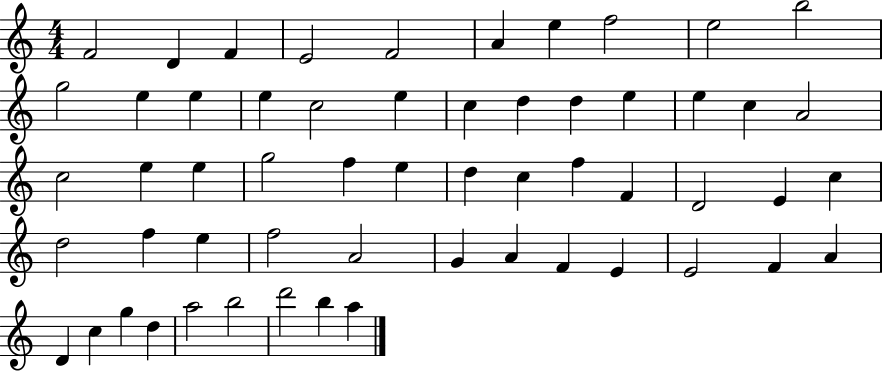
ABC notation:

X:1
T:
M:4/4
L:1/8
K:C
F4 D2 F2 | E4 F4 | A2 e2 f4 | e4 b4 |
g4 e2 e2 | e2 c4 e2 | c2 d2 d2 e2 | e2 c2 A4 |
c4 e2 e2 | g4 f2 e2 | d2 c2 f2 F2 | D4 E2 c2 |
d4 f2 e2 | f4 A4 | G2 A2 F2 E2 | E4 F2 A2 |
D2 c2 g2 d2 | a4 b4 | d'4 b2 a2 |]